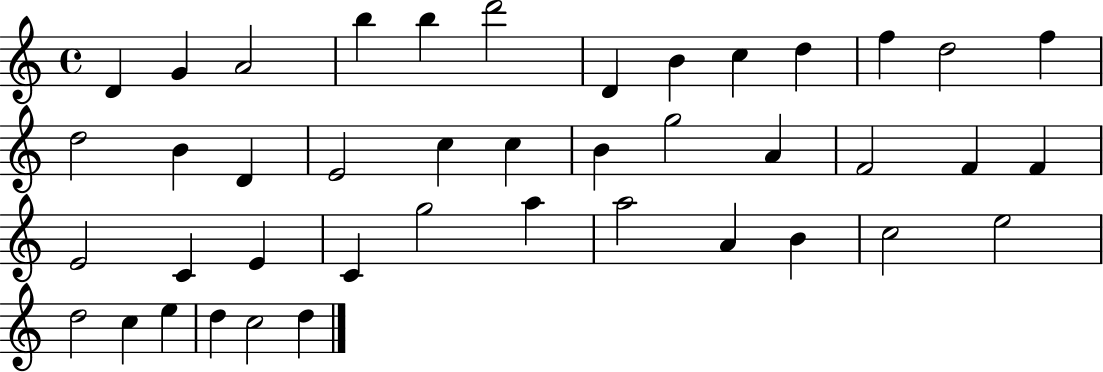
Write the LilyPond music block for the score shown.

{
  \clef treble
  \time 4/4
  \defaultTimeSignature
  \key c \major
  d'4 g'4 a'2 | b''4 b''4 d'''2 | d'4 b'4 c''4 d''4 | f''4 d''2 f''4 | \break d''2 b'4 d'4 | e'2 c''4 c''4 | b'4 g''2 a'4 | f'2 f'4 f'4 | \break e'2 c'4 e'4 | c'4 g''2 a''4 | a''2 a'4 b'4 | c''2 e''2 | \break d''2 c''4 e''4 | d''4 c''2 d''4 | \bar "|."
}